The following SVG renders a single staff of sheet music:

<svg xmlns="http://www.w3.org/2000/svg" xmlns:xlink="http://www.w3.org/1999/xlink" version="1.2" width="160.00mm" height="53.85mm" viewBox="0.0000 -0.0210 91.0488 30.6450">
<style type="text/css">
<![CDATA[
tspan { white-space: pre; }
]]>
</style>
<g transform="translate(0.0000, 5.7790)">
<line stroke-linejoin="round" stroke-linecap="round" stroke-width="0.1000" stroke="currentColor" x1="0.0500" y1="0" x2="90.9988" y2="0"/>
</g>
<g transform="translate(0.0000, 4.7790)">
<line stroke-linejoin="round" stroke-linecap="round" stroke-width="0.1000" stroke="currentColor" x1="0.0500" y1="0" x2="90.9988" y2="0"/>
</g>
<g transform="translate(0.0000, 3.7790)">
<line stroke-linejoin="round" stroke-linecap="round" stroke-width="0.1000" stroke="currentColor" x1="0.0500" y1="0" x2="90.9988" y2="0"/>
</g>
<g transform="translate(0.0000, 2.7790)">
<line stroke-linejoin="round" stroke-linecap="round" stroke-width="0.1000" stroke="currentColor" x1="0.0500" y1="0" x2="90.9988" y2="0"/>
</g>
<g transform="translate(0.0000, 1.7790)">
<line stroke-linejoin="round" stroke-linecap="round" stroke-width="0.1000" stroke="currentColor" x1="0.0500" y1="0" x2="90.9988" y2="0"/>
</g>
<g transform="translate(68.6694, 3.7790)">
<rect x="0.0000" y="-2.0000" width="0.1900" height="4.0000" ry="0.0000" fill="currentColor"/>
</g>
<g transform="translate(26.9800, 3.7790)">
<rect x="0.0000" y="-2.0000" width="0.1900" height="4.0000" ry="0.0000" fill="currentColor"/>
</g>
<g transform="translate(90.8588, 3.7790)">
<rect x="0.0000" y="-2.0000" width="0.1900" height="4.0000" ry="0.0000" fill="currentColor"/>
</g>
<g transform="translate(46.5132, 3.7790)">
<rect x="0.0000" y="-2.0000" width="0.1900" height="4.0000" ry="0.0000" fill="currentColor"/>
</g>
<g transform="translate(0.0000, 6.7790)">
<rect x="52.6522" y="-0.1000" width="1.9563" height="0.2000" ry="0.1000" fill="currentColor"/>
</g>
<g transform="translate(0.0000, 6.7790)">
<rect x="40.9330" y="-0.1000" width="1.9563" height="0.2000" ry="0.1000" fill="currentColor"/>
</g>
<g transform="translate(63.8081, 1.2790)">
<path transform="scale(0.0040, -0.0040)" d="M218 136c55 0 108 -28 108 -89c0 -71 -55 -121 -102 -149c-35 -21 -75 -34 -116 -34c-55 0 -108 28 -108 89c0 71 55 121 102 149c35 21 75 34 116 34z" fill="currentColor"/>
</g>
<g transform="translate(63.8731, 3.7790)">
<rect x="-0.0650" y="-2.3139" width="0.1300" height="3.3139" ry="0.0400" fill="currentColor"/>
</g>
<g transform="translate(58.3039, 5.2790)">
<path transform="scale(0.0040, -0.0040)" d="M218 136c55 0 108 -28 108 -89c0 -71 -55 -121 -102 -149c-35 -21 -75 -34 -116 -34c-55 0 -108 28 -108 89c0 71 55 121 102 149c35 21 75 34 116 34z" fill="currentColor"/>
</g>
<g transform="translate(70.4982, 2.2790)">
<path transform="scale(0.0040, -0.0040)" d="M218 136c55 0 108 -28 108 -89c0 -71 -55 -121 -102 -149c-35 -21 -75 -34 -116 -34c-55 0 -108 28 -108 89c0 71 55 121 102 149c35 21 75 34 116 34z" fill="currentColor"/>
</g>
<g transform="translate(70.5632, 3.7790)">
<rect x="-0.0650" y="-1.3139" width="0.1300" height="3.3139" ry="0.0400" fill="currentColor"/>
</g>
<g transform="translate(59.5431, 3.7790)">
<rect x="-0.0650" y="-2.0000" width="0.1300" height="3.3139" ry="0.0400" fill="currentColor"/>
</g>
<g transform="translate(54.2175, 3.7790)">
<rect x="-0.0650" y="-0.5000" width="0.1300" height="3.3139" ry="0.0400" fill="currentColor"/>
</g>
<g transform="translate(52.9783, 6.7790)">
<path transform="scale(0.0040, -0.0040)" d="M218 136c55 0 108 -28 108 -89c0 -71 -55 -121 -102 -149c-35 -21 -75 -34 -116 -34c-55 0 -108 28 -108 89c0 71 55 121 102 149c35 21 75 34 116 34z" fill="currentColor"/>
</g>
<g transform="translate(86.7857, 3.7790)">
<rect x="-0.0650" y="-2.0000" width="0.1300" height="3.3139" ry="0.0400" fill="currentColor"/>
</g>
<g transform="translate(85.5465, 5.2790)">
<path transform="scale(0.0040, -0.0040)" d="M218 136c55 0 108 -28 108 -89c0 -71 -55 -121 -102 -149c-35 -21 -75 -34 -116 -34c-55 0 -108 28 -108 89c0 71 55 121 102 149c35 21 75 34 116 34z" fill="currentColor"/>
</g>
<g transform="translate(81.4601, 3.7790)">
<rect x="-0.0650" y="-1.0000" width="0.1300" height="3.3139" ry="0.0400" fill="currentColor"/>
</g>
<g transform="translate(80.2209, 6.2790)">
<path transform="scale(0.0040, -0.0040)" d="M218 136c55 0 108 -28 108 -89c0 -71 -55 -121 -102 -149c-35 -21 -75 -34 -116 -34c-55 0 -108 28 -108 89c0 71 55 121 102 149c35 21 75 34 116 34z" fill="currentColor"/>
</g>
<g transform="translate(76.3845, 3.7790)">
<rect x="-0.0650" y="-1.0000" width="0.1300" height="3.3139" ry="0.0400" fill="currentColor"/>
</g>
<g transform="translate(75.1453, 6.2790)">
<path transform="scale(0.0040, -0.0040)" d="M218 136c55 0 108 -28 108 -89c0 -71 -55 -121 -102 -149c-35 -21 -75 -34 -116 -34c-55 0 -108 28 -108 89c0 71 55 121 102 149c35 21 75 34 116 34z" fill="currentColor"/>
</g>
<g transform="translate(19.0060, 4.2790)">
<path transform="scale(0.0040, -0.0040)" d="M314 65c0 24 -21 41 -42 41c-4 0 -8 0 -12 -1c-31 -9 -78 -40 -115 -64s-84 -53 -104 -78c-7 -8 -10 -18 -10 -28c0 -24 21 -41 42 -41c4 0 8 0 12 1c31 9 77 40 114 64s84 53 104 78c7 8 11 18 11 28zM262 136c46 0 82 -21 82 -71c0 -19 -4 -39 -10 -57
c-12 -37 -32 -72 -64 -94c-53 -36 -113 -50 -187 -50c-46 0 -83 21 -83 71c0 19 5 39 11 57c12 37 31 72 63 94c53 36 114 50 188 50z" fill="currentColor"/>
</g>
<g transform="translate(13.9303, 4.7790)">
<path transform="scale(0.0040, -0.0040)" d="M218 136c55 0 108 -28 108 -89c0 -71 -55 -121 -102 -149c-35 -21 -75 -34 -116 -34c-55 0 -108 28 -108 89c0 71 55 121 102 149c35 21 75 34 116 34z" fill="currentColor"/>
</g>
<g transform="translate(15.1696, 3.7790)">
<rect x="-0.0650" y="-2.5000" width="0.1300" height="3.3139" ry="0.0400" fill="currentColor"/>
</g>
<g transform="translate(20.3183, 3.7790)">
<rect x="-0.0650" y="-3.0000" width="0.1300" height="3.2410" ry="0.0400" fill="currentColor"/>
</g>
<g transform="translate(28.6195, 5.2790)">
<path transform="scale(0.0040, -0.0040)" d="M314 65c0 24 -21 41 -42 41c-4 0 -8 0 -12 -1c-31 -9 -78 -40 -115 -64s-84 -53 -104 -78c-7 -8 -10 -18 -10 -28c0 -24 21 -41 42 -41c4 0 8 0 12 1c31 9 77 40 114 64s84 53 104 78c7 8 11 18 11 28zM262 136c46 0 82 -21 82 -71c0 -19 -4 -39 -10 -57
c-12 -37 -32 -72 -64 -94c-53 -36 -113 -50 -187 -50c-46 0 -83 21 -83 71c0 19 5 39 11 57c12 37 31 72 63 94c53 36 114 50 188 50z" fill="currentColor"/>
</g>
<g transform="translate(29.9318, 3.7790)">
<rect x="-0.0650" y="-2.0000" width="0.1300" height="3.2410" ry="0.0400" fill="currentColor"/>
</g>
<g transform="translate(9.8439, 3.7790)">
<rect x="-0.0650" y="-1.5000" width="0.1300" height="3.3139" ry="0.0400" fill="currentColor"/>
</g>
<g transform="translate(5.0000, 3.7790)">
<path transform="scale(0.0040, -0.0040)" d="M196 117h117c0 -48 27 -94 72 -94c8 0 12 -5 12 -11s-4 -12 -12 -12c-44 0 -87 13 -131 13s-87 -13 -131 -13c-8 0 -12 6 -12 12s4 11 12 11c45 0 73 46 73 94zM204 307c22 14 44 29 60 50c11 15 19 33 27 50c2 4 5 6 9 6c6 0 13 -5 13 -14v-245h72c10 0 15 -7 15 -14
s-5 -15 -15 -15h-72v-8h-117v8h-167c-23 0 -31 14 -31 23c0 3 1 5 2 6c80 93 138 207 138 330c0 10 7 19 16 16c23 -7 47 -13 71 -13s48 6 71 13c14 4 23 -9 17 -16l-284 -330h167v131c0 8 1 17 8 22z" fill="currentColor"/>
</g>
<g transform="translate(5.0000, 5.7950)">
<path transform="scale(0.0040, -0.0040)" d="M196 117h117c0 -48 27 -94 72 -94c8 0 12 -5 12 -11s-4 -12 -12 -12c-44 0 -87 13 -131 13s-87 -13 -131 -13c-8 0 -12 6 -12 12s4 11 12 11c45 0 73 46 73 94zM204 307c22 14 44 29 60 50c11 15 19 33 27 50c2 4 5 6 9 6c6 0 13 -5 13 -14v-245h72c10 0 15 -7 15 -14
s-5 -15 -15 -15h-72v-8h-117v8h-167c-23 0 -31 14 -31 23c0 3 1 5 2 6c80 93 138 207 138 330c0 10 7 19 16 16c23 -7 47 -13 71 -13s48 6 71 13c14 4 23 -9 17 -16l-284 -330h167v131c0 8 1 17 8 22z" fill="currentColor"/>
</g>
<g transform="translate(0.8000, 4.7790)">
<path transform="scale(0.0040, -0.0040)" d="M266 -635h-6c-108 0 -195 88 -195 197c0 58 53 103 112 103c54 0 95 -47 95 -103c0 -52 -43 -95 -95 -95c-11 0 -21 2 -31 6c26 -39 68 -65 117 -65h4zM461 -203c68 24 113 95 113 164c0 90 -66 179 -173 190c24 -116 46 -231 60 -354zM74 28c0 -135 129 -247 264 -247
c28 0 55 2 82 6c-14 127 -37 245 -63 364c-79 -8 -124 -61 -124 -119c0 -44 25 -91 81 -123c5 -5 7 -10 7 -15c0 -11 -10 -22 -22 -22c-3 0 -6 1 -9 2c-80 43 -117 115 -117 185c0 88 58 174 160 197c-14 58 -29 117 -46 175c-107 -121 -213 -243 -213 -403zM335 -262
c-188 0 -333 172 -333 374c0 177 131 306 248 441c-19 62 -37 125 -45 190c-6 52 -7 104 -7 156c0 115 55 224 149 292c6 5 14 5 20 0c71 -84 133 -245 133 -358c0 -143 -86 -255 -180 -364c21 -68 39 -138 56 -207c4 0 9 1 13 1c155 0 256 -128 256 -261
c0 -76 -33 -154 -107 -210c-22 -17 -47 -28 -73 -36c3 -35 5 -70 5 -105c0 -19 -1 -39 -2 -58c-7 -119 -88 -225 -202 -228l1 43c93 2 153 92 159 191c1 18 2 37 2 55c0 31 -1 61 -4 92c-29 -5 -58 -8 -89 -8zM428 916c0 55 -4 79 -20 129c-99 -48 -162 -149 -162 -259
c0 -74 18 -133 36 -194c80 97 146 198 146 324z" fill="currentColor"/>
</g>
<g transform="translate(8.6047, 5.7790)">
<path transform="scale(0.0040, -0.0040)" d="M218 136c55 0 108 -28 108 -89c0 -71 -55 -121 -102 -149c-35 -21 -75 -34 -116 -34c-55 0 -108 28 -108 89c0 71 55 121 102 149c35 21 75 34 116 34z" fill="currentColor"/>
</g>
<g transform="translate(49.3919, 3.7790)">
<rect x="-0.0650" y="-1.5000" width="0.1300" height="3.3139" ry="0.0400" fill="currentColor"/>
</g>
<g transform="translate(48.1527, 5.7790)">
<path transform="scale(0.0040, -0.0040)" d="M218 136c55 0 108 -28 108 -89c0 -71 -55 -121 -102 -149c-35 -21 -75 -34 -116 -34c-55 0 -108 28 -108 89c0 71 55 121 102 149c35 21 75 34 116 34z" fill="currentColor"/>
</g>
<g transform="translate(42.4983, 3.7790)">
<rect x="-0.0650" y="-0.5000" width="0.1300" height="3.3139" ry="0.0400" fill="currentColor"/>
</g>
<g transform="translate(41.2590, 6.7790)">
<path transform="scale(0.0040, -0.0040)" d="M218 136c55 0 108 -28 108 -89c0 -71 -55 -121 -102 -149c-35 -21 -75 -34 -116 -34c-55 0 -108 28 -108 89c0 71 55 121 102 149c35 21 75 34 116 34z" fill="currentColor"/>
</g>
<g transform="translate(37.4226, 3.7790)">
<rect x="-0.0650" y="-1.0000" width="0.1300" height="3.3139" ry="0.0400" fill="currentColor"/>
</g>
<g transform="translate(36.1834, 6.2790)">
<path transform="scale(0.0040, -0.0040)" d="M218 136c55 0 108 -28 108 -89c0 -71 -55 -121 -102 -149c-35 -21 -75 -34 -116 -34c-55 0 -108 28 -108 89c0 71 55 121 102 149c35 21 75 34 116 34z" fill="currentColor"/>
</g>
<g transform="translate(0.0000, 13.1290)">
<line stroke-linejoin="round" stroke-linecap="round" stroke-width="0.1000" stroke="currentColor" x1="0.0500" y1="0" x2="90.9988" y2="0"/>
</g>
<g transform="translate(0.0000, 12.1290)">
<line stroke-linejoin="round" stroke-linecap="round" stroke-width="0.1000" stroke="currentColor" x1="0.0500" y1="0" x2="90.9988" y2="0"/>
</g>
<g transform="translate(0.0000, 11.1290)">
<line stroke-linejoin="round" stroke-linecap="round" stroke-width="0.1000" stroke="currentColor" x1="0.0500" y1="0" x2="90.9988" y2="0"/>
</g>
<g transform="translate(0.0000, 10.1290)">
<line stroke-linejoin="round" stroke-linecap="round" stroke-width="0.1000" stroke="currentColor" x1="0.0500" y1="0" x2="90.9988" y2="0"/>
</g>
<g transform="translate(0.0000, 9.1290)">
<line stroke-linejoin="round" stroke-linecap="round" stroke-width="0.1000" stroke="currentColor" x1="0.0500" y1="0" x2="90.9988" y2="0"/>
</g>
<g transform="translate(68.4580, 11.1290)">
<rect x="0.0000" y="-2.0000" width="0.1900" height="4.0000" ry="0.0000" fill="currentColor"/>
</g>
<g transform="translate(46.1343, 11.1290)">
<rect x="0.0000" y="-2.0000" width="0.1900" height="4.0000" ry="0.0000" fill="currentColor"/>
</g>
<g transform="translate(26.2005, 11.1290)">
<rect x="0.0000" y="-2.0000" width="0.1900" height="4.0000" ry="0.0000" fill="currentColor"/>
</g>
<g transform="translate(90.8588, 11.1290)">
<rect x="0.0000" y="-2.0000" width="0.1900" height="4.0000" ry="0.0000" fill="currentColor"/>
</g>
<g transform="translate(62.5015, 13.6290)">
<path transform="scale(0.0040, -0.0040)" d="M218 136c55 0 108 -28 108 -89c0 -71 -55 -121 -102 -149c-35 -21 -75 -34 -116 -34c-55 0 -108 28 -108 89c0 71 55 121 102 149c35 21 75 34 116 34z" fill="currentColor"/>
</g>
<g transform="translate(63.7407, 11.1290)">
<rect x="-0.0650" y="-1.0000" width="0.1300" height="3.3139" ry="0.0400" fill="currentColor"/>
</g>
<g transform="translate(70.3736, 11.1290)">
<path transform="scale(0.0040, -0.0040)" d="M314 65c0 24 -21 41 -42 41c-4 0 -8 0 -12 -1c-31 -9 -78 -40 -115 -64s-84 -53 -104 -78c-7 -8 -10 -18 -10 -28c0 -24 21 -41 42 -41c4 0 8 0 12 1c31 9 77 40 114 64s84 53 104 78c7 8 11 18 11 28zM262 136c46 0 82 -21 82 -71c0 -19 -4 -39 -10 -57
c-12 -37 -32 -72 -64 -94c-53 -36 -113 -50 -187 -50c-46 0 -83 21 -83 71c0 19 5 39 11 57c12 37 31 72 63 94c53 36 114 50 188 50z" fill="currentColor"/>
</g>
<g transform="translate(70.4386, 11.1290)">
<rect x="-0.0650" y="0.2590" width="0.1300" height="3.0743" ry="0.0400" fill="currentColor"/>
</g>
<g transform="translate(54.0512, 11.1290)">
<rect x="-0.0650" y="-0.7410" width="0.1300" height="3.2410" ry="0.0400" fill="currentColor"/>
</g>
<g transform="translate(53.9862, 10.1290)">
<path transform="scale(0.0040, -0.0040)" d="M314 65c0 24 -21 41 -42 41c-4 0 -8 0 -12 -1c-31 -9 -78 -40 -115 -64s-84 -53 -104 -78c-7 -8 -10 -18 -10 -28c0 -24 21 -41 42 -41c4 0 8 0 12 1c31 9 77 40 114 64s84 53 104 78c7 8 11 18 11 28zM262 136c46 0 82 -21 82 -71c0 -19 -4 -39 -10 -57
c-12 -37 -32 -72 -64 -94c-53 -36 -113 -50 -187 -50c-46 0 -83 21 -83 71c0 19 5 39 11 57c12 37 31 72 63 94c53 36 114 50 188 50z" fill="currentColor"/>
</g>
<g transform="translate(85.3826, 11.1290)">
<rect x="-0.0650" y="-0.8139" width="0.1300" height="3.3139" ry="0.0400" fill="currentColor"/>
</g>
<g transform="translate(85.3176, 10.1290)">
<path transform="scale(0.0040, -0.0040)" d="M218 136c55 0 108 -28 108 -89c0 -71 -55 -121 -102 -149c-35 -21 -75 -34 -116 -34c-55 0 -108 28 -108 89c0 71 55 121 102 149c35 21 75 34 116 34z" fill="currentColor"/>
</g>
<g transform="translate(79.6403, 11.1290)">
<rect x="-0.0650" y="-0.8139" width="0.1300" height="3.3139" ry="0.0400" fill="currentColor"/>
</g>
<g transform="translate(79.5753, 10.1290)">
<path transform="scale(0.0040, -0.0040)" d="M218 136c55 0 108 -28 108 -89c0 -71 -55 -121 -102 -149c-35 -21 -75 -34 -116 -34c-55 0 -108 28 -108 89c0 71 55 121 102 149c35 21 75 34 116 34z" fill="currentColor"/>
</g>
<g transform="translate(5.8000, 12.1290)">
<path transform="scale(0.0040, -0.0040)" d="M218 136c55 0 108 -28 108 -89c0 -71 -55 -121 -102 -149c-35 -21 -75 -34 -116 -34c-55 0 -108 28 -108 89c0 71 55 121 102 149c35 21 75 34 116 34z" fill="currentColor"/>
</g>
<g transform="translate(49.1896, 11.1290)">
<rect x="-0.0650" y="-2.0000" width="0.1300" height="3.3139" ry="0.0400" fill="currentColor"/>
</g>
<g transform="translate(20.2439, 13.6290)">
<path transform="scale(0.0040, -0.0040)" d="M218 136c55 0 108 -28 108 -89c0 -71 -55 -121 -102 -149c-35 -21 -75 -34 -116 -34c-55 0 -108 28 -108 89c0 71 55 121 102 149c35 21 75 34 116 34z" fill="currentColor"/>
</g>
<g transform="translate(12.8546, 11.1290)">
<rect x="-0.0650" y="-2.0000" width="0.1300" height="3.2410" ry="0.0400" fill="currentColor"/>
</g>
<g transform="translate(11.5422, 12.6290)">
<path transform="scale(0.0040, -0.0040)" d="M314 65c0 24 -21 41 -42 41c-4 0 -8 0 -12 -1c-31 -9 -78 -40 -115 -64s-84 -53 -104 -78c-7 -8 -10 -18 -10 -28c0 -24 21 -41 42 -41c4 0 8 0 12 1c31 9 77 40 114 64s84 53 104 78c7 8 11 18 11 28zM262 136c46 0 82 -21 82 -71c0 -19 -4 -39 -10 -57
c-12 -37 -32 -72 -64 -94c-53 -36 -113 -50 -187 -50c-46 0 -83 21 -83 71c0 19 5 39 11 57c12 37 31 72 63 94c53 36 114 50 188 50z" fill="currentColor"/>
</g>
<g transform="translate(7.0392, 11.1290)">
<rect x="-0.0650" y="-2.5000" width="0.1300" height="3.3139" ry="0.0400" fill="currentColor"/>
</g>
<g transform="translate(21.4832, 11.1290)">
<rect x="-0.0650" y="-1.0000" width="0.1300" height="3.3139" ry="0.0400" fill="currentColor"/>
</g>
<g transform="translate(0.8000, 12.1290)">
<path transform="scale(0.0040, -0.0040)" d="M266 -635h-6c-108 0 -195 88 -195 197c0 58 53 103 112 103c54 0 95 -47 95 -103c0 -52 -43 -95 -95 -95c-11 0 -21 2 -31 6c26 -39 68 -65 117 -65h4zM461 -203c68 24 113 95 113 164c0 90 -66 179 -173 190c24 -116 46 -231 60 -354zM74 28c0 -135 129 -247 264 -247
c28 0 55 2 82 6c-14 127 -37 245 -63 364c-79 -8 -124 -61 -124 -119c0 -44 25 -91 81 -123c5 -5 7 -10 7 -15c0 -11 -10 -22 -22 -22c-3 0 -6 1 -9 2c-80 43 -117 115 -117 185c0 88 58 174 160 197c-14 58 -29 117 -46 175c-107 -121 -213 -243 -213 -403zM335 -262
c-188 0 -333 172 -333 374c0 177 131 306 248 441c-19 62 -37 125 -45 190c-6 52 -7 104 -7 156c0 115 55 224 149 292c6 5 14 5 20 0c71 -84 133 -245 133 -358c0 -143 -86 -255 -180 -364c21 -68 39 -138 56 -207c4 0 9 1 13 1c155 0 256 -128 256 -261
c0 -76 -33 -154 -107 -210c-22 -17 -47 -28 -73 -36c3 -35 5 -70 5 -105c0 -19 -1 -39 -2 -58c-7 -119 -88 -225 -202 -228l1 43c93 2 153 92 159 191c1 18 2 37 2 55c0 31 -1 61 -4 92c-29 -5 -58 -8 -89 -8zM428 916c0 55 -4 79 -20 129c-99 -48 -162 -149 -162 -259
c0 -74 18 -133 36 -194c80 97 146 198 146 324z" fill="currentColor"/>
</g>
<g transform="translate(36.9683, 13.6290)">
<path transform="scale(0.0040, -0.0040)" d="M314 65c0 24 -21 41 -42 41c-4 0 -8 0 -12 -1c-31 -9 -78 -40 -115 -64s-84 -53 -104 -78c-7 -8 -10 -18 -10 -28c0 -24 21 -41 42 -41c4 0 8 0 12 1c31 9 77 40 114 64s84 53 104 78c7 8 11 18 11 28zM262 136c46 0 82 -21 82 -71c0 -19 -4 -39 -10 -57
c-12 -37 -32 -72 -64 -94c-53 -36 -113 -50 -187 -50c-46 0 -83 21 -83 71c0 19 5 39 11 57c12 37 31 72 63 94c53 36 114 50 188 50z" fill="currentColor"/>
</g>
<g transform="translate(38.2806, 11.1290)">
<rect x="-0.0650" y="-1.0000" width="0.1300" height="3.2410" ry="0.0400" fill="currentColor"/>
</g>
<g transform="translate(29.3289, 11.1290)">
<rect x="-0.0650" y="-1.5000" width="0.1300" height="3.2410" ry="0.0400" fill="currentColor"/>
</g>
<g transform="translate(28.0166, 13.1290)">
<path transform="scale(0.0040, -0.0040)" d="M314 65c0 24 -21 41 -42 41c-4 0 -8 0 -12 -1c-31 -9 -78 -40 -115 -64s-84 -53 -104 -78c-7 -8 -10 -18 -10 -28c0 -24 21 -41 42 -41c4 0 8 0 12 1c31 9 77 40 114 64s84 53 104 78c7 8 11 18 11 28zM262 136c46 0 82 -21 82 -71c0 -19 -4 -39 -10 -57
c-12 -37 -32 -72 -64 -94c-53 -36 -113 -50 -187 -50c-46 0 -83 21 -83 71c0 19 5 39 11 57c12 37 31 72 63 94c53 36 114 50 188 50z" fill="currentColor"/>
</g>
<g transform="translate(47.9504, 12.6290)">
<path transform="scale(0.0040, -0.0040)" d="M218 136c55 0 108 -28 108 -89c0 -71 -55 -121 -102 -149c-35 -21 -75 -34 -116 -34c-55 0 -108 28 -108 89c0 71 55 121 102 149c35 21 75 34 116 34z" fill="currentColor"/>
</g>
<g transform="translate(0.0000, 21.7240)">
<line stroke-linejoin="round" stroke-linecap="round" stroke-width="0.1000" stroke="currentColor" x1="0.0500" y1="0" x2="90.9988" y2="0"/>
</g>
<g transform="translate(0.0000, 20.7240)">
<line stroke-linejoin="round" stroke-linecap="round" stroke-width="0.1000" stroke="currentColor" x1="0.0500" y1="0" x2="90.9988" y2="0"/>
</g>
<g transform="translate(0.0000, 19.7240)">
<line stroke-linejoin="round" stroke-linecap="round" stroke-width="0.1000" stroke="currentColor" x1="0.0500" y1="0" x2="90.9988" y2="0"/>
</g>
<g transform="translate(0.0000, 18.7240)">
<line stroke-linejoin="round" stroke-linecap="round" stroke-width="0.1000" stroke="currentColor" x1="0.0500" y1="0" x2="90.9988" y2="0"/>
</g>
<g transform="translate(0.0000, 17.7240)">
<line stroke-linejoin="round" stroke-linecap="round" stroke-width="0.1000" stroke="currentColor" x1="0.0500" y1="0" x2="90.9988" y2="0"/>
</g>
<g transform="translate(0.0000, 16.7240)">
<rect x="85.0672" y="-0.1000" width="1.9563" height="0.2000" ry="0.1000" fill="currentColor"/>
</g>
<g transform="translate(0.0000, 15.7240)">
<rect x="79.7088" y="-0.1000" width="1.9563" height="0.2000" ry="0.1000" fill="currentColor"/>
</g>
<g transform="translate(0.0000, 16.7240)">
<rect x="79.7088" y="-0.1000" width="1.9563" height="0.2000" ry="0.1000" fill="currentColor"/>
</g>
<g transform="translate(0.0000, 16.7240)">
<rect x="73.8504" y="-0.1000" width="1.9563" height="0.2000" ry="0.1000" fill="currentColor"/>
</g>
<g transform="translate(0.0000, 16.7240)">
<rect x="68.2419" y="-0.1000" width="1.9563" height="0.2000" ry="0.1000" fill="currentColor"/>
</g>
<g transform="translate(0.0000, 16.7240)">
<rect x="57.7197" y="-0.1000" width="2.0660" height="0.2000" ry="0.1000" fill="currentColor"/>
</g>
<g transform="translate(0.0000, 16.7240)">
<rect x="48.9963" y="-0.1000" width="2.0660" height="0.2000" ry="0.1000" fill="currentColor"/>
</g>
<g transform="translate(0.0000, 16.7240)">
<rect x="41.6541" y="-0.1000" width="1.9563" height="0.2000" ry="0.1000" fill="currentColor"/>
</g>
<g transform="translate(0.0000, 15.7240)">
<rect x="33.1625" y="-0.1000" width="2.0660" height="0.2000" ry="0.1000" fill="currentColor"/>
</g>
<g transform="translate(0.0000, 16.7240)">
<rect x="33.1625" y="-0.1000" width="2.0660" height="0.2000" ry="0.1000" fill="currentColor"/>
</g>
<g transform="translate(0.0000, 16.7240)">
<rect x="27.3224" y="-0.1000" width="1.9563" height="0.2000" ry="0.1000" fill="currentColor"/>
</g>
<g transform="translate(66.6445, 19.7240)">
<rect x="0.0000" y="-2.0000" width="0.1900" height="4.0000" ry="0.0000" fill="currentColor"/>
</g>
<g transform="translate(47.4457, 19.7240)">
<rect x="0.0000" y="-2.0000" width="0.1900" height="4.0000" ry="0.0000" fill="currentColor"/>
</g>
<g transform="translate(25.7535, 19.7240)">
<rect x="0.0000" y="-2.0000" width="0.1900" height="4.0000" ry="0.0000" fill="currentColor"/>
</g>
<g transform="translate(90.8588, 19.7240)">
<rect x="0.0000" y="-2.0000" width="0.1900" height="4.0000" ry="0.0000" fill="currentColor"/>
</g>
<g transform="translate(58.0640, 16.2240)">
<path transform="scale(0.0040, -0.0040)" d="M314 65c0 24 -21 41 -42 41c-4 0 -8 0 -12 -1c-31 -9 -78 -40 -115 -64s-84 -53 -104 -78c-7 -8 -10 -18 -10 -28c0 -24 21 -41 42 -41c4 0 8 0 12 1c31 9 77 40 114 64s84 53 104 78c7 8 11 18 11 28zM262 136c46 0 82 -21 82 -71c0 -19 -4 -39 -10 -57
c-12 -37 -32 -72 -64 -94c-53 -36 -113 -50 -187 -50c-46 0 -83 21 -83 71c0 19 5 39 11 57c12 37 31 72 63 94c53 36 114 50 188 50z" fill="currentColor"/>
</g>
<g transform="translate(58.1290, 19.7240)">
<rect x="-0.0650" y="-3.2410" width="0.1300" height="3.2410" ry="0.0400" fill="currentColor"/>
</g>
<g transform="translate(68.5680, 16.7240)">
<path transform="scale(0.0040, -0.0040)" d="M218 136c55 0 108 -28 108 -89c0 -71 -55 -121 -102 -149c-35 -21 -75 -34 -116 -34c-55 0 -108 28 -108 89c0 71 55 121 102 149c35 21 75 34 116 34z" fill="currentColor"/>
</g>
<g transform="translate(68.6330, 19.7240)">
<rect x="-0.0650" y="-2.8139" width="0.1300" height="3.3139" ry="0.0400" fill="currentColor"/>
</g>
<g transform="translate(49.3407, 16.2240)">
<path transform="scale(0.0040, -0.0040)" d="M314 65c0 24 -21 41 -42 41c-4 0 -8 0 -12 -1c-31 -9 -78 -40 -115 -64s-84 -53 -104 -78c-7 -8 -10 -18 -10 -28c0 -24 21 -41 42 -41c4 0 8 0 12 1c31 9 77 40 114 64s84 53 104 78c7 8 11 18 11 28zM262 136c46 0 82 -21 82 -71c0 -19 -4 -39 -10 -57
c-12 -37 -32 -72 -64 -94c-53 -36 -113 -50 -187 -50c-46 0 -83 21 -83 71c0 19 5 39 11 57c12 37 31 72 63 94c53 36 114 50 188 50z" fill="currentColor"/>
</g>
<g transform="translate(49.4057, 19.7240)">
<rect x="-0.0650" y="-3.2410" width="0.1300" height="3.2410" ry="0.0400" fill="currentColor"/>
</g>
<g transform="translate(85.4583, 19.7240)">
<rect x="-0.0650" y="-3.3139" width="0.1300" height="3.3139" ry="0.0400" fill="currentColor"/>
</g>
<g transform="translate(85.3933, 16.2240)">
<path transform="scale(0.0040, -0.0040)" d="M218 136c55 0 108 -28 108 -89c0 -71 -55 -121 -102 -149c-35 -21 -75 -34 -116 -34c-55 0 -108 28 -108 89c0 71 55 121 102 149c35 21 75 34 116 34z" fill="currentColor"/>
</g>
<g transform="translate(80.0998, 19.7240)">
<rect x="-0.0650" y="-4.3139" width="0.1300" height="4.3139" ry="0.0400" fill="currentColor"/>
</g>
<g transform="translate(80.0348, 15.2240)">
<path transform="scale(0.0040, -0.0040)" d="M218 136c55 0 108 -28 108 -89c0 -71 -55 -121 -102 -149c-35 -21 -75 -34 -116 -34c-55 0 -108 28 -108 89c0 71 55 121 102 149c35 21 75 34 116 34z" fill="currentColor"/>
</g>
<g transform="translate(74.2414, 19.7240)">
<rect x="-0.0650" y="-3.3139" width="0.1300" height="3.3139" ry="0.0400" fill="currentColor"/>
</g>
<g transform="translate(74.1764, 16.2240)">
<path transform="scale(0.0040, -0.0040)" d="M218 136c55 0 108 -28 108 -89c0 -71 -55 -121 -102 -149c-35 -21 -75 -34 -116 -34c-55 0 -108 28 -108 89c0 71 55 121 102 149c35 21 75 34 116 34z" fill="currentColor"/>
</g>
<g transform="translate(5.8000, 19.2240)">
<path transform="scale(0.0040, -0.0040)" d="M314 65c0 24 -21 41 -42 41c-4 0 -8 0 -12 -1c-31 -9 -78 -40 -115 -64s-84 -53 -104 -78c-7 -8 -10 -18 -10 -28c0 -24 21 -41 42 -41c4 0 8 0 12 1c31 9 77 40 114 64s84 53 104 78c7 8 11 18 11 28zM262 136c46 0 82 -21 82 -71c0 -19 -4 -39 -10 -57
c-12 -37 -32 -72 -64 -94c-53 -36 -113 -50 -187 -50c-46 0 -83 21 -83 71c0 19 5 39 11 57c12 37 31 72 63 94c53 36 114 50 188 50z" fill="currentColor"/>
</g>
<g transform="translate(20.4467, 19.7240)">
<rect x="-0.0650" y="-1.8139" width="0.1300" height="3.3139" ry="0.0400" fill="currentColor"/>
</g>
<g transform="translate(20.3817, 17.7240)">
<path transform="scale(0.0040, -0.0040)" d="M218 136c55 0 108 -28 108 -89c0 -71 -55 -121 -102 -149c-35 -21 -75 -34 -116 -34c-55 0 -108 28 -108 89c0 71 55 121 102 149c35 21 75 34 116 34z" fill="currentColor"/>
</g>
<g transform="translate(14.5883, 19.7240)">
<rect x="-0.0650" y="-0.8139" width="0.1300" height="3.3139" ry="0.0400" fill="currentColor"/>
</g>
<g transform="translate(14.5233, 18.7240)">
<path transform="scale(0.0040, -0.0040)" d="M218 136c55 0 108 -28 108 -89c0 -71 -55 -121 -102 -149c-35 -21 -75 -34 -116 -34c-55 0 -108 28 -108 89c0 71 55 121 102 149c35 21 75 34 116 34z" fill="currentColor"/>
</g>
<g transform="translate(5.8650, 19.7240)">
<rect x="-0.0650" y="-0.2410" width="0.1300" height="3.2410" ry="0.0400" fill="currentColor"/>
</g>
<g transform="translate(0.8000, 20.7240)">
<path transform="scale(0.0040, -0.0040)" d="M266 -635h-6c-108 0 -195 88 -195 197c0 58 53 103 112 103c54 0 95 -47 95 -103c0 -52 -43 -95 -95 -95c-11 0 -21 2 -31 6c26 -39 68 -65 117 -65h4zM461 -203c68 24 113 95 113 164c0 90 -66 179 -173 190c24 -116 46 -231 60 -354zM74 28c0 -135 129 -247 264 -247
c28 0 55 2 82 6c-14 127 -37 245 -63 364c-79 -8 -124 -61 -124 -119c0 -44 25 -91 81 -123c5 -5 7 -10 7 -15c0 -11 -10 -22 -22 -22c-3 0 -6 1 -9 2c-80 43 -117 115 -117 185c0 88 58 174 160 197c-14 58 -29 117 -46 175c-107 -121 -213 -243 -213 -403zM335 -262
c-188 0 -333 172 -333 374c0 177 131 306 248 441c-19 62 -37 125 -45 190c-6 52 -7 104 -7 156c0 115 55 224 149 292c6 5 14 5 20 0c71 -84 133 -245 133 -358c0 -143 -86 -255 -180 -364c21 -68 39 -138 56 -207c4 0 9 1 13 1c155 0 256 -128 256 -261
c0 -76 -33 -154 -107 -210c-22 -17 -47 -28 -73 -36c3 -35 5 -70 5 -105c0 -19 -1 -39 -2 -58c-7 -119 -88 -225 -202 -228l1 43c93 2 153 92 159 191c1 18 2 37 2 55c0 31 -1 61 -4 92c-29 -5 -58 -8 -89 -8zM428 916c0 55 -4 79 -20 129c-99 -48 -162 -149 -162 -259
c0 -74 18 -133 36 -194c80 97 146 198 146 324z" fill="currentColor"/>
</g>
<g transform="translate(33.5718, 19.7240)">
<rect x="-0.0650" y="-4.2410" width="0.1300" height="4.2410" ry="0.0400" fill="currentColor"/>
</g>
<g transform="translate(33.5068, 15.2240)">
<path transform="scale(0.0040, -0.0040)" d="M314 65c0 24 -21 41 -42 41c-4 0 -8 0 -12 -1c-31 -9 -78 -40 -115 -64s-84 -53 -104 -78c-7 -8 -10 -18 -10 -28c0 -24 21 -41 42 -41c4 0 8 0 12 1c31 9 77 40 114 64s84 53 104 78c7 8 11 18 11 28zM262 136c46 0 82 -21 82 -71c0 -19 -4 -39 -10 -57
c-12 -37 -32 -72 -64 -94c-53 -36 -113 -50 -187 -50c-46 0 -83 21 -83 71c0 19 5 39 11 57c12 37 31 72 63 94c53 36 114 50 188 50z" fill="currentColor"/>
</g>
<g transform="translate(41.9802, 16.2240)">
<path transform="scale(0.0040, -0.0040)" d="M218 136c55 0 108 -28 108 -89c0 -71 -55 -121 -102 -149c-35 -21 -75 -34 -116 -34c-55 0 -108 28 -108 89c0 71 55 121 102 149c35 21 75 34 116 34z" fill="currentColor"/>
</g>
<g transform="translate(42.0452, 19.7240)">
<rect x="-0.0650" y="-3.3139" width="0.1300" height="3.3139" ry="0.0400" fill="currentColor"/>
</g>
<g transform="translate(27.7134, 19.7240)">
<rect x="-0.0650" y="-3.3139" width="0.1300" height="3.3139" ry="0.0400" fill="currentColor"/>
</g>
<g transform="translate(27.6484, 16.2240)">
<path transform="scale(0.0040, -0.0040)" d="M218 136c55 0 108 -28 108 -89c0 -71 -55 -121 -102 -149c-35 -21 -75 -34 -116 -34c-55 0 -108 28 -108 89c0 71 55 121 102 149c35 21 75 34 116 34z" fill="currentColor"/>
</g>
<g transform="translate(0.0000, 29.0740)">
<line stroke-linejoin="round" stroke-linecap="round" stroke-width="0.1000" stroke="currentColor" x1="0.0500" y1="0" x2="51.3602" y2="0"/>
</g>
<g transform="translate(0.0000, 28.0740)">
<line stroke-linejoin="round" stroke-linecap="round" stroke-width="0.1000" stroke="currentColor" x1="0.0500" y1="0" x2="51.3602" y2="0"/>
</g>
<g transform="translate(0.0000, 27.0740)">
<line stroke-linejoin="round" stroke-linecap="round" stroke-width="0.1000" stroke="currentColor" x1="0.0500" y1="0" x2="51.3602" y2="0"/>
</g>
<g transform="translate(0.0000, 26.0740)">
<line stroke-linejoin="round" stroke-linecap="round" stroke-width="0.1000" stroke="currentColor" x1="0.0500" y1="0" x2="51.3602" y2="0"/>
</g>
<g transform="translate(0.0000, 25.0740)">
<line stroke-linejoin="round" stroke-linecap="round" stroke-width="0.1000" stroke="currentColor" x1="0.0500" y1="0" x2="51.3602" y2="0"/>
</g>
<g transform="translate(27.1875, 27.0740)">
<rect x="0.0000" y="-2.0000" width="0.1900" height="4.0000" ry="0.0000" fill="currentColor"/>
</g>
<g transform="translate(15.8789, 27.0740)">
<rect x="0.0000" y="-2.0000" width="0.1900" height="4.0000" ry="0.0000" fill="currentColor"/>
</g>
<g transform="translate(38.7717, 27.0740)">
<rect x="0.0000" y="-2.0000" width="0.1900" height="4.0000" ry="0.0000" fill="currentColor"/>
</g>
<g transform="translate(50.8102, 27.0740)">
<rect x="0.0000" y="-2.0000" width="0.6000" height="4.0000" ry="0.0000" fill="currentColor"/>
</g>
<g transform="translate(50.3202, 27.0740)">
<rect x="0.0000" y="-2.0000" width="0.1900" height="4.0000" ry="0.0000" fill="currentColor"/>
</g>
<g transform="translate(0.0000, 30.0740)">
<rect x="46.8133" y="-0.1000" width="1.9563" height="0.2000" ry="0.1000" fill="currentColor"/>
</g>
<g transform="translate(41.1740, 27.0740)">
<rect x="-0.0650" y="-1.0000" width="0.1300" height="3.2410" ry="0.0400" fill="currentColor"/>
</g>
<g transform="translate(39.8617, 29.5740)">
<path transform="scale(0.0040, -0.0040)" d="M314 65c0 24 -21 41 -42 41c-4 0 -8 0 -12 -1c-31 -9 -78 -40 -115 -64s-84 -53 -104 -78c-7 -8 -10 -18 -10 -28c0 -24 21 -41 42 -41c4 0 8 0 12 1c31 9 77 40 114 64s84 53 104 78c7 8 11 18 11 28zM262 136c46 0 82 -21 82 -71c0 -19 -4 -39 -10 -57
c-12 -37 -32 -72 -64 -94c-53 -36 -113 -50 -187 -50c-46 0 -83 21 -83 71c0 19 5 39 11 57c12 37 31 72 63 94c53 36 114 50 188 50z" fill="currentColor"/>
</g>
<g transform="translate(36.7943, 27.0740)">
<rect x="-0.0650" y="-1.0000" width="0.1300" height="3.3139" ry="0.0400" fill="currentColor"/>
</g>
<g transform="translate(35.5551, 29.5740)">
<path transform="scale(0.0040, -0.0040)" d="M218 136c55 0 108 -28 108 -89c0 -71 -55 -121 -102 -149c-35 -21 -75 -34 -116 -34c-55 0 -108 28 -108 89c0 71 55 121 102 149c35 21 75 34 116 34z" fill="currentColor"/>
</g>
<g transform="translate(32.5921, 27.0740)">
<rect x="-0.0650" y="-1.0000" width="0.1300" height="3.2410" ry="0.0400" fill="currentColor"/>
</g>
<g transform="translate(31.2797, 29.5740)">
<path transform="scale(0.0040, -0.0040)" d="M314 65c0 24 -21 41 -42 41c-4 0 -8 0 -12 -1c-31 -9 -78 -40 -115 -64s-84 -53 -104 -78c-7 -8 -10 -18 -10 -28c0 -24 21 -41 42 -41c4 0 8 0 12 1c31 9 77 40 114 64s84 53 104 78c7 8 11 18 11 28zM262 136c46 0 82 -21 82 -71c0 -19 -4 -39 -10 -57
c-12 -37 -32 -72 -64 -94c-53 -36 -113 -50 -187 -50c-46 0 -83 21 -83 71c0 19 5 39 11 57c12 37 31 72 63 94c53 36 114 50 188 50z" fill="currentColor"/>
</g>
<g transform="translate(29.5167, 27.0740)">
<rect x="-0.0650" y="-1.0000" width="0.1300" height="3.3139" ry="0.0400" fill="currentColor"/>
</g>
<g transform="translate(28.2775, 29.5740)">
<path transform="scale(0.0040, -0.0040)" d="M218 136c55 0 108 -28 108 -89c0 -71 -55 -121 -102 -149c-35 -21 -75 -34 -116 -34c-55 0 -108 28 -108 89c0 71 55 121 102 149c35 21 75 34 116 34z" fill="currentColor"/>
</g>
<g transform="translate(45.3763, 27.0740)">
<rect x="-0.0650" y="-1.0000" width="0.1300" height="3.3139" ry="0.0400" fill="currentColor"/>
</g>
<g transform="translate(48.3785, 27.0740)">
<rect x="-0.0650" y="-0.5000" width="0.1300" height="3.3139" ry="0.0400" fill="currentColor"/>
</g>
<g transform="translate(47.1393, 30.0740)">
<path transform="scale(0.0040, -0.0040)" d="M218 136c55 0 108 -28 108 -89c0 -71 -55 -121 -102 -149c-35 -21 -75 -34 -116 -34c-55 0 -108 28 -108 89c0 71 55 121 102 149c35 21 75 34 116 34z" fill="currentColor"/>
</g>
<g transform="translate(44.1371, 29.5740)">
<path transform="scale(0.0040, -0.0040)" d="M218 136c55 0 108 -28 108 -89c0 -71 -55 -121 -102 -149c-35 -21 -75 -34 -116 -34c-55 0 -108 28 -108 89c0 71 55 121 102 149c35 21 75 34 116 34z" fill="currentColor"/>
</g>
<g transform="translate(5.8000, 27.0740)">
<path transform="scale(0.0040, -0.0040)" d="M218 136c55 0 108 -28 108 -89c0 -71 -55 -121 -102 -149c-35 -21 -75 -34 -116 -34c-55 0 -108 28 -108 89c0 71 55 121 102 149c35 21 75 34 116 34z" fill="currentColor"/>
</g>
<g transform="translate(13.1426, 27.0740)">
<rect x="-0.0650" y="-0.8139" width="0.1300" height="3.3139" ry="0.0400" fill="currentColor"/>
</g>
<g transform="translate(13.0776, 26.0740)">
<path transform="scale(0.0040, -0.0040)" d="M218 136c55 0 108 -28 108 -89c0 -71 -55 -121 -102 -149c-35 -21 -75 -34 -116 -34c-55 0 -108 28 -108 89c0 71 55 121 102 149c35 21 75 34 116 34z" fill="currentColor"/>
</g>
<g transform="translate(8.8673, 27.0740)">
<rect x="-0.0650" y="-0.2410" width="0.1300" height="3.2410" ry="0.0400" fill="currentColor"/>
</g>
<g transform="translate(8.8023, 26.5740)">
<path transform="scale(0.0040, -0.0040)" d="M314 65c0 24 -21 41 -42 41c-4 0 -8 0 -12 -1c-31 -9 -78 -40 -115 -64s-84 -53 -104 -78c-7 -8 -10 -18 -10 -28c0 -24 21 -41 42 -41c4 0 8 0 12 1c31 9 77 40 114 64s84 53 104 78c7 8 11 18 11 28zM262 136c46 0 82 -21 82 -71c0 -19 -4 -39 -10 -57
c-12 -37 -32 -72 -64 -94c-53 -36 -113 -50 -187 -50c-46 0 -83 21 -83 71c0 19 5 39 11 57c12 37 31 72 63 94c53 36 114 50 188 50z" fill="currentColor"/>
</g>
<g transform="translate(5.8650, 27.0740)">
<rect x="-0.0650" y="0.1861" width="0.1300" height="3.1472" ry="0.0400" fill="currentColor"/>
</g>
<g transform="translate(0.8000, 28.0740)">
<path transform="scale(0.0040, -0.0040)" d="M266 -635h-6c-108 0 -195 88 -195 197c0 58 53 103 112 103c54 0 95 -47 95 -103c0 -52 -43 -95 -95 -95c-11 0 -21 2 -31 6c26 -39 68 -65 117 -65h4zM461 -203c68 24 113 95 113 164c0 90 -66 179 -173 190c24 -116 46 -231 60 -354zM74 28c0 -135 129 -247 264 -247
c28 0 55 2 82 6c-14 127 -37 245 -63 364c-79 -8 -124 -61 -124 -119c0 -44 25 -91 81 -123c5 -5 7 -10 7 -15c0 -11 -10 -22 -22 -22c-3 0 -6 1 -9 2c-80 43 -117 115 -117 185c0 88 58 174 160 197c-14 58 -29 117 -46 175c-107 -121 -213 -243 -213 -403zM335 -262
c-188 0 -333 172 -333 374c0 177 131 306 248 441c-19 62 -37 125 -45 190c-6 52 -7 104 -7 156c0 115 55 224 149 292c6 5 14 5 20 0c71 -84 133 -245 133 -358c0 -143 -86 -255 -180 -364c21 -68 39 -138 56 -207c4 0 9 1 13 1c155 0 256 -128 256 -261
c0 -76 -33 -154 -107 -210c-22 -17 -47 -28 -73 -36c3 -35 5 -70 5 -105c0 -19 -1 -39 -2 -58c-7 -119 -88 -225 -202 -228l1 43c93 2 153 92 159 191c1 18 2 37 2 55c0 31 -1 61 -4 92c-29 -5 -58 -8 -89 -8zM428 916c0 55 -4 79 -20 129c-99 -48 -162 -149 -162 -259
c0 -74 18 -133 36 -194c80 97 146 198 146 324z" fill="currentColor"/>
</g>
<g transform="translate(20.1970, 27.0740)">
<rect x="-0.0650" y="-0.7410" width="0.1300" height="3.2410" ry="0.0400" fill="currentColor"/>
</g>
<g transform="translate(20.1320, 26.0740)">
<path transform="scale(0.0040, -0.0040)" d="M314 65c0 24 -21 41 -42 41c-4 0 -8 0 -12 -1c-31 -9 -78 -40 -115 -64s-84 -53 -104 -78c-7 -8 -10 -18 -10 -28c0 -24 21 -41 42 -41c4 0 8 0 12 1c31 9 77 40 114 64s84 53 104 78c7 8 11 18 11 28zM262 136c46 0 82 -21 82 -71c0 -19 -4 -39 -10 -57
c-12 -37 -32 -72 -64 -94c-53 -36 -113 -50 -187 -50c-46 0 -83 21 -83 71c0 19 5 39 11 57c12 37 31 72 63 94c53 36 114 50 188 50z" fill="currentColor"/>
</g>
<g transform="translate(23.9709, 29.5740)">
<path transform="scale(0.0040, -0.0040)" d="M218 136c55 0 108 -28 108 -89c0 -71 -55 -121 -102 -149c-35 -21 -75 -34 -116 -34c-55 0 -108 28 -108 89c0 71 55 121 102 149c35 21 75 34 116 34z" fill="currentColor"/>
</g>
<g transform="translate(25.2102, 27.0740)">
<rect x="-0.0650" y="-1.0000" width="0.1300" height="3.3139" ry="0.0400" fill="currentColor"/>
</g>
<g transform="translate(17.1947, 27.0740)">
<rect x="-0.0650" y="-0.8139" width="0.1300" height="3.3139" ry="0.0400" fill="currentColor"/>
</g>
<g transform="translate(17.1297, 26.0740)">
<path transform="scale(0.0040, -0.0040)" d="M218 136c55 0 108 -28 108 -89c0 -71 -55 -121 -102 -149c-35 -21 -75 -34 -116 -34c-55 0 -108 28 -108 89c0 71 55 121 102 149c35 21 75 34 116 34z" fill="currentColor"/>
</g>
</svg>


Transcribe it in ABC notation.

X:1
T:
M:4/4
L:1/8
K:C
E2 G2 A4 | F4 D2 C2 | E2 C2 F2 g2 | e2 D2 D2 F2 |
G2 F4 D2 | E4 D4 | F2 d4 D2 | B4 d2 d2 |
c4 d2 f2 | b2 d'4 b2 | b4 b4 | a2 b2 d'2 b2 |
B2 c4 d2 | d2 d4 D2 | D2 D4 D2 | D4 D2 C2 |]